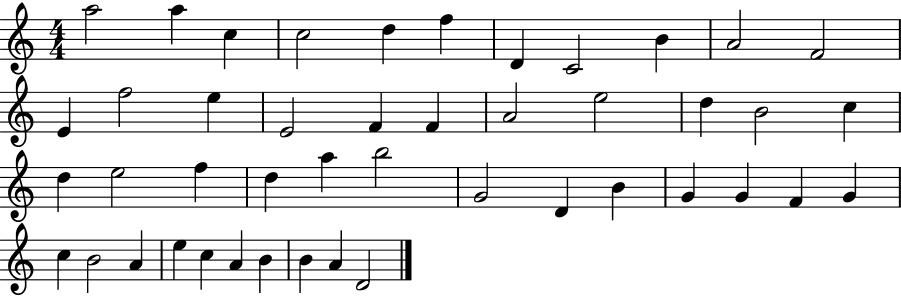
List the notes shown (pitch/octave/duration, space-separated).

A5/h A5/q C5/q C5/h D5/q F5/q D4/q C4/h B4/q A4/h F4/h E4/q F5/h E5/q E4/h F4/q F4/q A4/h E5/h D5/q B4/h C5/q D5/q E5/h F5/q D5/q A5/q B5/h G4/h D4/q B4/q G4/q G4/q F4/q G4/q C5/q B4/h A4/q E5/q C5/q A4/q B4/q B4/q A4/q D4/h